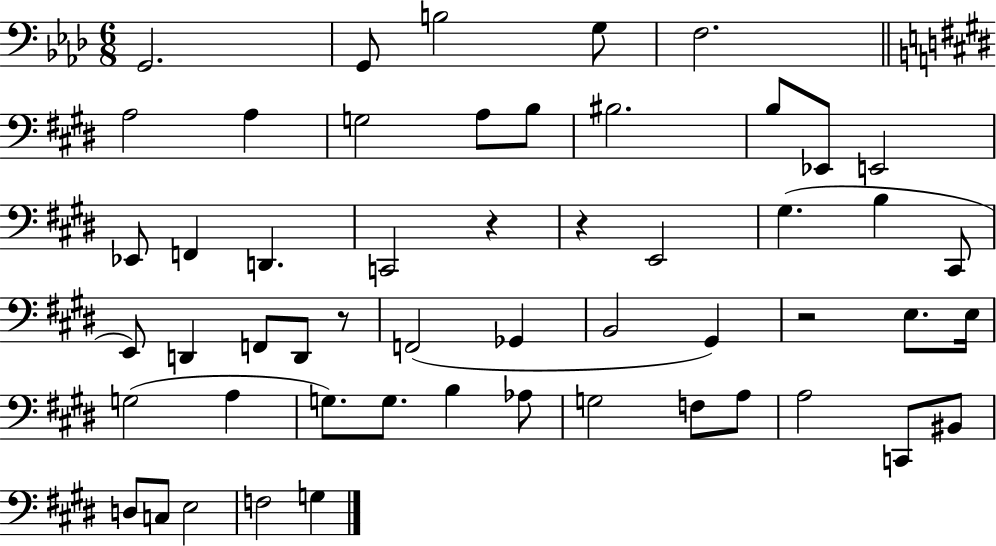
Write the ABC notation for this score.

X:1
T:
M:6/8
L:1/8
K:Ab clef=bass
G,,6 | G,, =B,4 G, | F,6 ||
K:E clef=bass
A,4 A,2 | =G,4 A, B, | ^B,6 | B, _E,, =E,,4 |
_E,, =F,,2 =D,,3 | =C,,4 z2 | z2 E,,4 | (G,3 B,2 C,, |
E,,) =D,,2 =F,, =D,, z | (=F,,4 _G,,2 | B,,4 G,,2) | z4 E,3/2 E,/2 |
(=G,4 A,2 | =G,3/2) =G,3/2 B,2 _A, | =G,4 =F, A, | A,4 =C,, ^B,, |
=D, =C, E,4 | =F,4 =G,2 |]